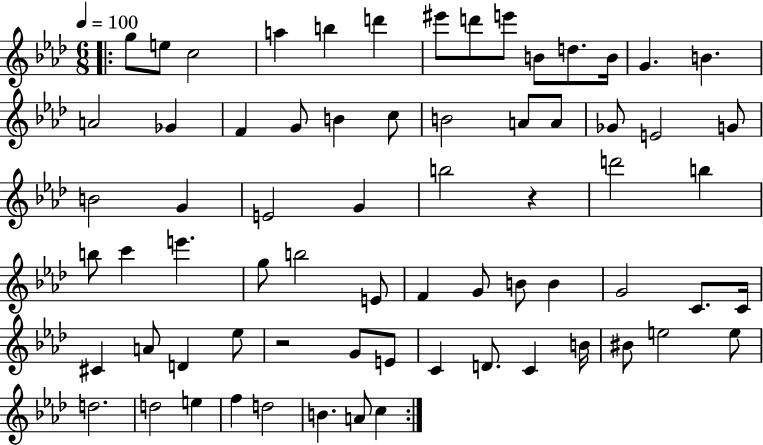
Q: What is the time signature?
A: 6/8